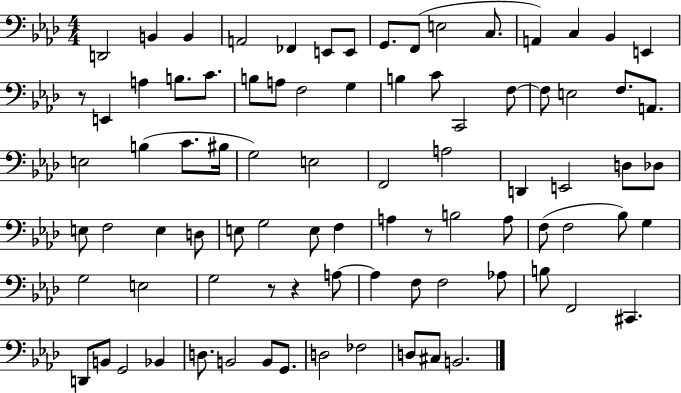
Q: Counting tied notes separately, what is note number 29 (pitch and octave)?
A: E3